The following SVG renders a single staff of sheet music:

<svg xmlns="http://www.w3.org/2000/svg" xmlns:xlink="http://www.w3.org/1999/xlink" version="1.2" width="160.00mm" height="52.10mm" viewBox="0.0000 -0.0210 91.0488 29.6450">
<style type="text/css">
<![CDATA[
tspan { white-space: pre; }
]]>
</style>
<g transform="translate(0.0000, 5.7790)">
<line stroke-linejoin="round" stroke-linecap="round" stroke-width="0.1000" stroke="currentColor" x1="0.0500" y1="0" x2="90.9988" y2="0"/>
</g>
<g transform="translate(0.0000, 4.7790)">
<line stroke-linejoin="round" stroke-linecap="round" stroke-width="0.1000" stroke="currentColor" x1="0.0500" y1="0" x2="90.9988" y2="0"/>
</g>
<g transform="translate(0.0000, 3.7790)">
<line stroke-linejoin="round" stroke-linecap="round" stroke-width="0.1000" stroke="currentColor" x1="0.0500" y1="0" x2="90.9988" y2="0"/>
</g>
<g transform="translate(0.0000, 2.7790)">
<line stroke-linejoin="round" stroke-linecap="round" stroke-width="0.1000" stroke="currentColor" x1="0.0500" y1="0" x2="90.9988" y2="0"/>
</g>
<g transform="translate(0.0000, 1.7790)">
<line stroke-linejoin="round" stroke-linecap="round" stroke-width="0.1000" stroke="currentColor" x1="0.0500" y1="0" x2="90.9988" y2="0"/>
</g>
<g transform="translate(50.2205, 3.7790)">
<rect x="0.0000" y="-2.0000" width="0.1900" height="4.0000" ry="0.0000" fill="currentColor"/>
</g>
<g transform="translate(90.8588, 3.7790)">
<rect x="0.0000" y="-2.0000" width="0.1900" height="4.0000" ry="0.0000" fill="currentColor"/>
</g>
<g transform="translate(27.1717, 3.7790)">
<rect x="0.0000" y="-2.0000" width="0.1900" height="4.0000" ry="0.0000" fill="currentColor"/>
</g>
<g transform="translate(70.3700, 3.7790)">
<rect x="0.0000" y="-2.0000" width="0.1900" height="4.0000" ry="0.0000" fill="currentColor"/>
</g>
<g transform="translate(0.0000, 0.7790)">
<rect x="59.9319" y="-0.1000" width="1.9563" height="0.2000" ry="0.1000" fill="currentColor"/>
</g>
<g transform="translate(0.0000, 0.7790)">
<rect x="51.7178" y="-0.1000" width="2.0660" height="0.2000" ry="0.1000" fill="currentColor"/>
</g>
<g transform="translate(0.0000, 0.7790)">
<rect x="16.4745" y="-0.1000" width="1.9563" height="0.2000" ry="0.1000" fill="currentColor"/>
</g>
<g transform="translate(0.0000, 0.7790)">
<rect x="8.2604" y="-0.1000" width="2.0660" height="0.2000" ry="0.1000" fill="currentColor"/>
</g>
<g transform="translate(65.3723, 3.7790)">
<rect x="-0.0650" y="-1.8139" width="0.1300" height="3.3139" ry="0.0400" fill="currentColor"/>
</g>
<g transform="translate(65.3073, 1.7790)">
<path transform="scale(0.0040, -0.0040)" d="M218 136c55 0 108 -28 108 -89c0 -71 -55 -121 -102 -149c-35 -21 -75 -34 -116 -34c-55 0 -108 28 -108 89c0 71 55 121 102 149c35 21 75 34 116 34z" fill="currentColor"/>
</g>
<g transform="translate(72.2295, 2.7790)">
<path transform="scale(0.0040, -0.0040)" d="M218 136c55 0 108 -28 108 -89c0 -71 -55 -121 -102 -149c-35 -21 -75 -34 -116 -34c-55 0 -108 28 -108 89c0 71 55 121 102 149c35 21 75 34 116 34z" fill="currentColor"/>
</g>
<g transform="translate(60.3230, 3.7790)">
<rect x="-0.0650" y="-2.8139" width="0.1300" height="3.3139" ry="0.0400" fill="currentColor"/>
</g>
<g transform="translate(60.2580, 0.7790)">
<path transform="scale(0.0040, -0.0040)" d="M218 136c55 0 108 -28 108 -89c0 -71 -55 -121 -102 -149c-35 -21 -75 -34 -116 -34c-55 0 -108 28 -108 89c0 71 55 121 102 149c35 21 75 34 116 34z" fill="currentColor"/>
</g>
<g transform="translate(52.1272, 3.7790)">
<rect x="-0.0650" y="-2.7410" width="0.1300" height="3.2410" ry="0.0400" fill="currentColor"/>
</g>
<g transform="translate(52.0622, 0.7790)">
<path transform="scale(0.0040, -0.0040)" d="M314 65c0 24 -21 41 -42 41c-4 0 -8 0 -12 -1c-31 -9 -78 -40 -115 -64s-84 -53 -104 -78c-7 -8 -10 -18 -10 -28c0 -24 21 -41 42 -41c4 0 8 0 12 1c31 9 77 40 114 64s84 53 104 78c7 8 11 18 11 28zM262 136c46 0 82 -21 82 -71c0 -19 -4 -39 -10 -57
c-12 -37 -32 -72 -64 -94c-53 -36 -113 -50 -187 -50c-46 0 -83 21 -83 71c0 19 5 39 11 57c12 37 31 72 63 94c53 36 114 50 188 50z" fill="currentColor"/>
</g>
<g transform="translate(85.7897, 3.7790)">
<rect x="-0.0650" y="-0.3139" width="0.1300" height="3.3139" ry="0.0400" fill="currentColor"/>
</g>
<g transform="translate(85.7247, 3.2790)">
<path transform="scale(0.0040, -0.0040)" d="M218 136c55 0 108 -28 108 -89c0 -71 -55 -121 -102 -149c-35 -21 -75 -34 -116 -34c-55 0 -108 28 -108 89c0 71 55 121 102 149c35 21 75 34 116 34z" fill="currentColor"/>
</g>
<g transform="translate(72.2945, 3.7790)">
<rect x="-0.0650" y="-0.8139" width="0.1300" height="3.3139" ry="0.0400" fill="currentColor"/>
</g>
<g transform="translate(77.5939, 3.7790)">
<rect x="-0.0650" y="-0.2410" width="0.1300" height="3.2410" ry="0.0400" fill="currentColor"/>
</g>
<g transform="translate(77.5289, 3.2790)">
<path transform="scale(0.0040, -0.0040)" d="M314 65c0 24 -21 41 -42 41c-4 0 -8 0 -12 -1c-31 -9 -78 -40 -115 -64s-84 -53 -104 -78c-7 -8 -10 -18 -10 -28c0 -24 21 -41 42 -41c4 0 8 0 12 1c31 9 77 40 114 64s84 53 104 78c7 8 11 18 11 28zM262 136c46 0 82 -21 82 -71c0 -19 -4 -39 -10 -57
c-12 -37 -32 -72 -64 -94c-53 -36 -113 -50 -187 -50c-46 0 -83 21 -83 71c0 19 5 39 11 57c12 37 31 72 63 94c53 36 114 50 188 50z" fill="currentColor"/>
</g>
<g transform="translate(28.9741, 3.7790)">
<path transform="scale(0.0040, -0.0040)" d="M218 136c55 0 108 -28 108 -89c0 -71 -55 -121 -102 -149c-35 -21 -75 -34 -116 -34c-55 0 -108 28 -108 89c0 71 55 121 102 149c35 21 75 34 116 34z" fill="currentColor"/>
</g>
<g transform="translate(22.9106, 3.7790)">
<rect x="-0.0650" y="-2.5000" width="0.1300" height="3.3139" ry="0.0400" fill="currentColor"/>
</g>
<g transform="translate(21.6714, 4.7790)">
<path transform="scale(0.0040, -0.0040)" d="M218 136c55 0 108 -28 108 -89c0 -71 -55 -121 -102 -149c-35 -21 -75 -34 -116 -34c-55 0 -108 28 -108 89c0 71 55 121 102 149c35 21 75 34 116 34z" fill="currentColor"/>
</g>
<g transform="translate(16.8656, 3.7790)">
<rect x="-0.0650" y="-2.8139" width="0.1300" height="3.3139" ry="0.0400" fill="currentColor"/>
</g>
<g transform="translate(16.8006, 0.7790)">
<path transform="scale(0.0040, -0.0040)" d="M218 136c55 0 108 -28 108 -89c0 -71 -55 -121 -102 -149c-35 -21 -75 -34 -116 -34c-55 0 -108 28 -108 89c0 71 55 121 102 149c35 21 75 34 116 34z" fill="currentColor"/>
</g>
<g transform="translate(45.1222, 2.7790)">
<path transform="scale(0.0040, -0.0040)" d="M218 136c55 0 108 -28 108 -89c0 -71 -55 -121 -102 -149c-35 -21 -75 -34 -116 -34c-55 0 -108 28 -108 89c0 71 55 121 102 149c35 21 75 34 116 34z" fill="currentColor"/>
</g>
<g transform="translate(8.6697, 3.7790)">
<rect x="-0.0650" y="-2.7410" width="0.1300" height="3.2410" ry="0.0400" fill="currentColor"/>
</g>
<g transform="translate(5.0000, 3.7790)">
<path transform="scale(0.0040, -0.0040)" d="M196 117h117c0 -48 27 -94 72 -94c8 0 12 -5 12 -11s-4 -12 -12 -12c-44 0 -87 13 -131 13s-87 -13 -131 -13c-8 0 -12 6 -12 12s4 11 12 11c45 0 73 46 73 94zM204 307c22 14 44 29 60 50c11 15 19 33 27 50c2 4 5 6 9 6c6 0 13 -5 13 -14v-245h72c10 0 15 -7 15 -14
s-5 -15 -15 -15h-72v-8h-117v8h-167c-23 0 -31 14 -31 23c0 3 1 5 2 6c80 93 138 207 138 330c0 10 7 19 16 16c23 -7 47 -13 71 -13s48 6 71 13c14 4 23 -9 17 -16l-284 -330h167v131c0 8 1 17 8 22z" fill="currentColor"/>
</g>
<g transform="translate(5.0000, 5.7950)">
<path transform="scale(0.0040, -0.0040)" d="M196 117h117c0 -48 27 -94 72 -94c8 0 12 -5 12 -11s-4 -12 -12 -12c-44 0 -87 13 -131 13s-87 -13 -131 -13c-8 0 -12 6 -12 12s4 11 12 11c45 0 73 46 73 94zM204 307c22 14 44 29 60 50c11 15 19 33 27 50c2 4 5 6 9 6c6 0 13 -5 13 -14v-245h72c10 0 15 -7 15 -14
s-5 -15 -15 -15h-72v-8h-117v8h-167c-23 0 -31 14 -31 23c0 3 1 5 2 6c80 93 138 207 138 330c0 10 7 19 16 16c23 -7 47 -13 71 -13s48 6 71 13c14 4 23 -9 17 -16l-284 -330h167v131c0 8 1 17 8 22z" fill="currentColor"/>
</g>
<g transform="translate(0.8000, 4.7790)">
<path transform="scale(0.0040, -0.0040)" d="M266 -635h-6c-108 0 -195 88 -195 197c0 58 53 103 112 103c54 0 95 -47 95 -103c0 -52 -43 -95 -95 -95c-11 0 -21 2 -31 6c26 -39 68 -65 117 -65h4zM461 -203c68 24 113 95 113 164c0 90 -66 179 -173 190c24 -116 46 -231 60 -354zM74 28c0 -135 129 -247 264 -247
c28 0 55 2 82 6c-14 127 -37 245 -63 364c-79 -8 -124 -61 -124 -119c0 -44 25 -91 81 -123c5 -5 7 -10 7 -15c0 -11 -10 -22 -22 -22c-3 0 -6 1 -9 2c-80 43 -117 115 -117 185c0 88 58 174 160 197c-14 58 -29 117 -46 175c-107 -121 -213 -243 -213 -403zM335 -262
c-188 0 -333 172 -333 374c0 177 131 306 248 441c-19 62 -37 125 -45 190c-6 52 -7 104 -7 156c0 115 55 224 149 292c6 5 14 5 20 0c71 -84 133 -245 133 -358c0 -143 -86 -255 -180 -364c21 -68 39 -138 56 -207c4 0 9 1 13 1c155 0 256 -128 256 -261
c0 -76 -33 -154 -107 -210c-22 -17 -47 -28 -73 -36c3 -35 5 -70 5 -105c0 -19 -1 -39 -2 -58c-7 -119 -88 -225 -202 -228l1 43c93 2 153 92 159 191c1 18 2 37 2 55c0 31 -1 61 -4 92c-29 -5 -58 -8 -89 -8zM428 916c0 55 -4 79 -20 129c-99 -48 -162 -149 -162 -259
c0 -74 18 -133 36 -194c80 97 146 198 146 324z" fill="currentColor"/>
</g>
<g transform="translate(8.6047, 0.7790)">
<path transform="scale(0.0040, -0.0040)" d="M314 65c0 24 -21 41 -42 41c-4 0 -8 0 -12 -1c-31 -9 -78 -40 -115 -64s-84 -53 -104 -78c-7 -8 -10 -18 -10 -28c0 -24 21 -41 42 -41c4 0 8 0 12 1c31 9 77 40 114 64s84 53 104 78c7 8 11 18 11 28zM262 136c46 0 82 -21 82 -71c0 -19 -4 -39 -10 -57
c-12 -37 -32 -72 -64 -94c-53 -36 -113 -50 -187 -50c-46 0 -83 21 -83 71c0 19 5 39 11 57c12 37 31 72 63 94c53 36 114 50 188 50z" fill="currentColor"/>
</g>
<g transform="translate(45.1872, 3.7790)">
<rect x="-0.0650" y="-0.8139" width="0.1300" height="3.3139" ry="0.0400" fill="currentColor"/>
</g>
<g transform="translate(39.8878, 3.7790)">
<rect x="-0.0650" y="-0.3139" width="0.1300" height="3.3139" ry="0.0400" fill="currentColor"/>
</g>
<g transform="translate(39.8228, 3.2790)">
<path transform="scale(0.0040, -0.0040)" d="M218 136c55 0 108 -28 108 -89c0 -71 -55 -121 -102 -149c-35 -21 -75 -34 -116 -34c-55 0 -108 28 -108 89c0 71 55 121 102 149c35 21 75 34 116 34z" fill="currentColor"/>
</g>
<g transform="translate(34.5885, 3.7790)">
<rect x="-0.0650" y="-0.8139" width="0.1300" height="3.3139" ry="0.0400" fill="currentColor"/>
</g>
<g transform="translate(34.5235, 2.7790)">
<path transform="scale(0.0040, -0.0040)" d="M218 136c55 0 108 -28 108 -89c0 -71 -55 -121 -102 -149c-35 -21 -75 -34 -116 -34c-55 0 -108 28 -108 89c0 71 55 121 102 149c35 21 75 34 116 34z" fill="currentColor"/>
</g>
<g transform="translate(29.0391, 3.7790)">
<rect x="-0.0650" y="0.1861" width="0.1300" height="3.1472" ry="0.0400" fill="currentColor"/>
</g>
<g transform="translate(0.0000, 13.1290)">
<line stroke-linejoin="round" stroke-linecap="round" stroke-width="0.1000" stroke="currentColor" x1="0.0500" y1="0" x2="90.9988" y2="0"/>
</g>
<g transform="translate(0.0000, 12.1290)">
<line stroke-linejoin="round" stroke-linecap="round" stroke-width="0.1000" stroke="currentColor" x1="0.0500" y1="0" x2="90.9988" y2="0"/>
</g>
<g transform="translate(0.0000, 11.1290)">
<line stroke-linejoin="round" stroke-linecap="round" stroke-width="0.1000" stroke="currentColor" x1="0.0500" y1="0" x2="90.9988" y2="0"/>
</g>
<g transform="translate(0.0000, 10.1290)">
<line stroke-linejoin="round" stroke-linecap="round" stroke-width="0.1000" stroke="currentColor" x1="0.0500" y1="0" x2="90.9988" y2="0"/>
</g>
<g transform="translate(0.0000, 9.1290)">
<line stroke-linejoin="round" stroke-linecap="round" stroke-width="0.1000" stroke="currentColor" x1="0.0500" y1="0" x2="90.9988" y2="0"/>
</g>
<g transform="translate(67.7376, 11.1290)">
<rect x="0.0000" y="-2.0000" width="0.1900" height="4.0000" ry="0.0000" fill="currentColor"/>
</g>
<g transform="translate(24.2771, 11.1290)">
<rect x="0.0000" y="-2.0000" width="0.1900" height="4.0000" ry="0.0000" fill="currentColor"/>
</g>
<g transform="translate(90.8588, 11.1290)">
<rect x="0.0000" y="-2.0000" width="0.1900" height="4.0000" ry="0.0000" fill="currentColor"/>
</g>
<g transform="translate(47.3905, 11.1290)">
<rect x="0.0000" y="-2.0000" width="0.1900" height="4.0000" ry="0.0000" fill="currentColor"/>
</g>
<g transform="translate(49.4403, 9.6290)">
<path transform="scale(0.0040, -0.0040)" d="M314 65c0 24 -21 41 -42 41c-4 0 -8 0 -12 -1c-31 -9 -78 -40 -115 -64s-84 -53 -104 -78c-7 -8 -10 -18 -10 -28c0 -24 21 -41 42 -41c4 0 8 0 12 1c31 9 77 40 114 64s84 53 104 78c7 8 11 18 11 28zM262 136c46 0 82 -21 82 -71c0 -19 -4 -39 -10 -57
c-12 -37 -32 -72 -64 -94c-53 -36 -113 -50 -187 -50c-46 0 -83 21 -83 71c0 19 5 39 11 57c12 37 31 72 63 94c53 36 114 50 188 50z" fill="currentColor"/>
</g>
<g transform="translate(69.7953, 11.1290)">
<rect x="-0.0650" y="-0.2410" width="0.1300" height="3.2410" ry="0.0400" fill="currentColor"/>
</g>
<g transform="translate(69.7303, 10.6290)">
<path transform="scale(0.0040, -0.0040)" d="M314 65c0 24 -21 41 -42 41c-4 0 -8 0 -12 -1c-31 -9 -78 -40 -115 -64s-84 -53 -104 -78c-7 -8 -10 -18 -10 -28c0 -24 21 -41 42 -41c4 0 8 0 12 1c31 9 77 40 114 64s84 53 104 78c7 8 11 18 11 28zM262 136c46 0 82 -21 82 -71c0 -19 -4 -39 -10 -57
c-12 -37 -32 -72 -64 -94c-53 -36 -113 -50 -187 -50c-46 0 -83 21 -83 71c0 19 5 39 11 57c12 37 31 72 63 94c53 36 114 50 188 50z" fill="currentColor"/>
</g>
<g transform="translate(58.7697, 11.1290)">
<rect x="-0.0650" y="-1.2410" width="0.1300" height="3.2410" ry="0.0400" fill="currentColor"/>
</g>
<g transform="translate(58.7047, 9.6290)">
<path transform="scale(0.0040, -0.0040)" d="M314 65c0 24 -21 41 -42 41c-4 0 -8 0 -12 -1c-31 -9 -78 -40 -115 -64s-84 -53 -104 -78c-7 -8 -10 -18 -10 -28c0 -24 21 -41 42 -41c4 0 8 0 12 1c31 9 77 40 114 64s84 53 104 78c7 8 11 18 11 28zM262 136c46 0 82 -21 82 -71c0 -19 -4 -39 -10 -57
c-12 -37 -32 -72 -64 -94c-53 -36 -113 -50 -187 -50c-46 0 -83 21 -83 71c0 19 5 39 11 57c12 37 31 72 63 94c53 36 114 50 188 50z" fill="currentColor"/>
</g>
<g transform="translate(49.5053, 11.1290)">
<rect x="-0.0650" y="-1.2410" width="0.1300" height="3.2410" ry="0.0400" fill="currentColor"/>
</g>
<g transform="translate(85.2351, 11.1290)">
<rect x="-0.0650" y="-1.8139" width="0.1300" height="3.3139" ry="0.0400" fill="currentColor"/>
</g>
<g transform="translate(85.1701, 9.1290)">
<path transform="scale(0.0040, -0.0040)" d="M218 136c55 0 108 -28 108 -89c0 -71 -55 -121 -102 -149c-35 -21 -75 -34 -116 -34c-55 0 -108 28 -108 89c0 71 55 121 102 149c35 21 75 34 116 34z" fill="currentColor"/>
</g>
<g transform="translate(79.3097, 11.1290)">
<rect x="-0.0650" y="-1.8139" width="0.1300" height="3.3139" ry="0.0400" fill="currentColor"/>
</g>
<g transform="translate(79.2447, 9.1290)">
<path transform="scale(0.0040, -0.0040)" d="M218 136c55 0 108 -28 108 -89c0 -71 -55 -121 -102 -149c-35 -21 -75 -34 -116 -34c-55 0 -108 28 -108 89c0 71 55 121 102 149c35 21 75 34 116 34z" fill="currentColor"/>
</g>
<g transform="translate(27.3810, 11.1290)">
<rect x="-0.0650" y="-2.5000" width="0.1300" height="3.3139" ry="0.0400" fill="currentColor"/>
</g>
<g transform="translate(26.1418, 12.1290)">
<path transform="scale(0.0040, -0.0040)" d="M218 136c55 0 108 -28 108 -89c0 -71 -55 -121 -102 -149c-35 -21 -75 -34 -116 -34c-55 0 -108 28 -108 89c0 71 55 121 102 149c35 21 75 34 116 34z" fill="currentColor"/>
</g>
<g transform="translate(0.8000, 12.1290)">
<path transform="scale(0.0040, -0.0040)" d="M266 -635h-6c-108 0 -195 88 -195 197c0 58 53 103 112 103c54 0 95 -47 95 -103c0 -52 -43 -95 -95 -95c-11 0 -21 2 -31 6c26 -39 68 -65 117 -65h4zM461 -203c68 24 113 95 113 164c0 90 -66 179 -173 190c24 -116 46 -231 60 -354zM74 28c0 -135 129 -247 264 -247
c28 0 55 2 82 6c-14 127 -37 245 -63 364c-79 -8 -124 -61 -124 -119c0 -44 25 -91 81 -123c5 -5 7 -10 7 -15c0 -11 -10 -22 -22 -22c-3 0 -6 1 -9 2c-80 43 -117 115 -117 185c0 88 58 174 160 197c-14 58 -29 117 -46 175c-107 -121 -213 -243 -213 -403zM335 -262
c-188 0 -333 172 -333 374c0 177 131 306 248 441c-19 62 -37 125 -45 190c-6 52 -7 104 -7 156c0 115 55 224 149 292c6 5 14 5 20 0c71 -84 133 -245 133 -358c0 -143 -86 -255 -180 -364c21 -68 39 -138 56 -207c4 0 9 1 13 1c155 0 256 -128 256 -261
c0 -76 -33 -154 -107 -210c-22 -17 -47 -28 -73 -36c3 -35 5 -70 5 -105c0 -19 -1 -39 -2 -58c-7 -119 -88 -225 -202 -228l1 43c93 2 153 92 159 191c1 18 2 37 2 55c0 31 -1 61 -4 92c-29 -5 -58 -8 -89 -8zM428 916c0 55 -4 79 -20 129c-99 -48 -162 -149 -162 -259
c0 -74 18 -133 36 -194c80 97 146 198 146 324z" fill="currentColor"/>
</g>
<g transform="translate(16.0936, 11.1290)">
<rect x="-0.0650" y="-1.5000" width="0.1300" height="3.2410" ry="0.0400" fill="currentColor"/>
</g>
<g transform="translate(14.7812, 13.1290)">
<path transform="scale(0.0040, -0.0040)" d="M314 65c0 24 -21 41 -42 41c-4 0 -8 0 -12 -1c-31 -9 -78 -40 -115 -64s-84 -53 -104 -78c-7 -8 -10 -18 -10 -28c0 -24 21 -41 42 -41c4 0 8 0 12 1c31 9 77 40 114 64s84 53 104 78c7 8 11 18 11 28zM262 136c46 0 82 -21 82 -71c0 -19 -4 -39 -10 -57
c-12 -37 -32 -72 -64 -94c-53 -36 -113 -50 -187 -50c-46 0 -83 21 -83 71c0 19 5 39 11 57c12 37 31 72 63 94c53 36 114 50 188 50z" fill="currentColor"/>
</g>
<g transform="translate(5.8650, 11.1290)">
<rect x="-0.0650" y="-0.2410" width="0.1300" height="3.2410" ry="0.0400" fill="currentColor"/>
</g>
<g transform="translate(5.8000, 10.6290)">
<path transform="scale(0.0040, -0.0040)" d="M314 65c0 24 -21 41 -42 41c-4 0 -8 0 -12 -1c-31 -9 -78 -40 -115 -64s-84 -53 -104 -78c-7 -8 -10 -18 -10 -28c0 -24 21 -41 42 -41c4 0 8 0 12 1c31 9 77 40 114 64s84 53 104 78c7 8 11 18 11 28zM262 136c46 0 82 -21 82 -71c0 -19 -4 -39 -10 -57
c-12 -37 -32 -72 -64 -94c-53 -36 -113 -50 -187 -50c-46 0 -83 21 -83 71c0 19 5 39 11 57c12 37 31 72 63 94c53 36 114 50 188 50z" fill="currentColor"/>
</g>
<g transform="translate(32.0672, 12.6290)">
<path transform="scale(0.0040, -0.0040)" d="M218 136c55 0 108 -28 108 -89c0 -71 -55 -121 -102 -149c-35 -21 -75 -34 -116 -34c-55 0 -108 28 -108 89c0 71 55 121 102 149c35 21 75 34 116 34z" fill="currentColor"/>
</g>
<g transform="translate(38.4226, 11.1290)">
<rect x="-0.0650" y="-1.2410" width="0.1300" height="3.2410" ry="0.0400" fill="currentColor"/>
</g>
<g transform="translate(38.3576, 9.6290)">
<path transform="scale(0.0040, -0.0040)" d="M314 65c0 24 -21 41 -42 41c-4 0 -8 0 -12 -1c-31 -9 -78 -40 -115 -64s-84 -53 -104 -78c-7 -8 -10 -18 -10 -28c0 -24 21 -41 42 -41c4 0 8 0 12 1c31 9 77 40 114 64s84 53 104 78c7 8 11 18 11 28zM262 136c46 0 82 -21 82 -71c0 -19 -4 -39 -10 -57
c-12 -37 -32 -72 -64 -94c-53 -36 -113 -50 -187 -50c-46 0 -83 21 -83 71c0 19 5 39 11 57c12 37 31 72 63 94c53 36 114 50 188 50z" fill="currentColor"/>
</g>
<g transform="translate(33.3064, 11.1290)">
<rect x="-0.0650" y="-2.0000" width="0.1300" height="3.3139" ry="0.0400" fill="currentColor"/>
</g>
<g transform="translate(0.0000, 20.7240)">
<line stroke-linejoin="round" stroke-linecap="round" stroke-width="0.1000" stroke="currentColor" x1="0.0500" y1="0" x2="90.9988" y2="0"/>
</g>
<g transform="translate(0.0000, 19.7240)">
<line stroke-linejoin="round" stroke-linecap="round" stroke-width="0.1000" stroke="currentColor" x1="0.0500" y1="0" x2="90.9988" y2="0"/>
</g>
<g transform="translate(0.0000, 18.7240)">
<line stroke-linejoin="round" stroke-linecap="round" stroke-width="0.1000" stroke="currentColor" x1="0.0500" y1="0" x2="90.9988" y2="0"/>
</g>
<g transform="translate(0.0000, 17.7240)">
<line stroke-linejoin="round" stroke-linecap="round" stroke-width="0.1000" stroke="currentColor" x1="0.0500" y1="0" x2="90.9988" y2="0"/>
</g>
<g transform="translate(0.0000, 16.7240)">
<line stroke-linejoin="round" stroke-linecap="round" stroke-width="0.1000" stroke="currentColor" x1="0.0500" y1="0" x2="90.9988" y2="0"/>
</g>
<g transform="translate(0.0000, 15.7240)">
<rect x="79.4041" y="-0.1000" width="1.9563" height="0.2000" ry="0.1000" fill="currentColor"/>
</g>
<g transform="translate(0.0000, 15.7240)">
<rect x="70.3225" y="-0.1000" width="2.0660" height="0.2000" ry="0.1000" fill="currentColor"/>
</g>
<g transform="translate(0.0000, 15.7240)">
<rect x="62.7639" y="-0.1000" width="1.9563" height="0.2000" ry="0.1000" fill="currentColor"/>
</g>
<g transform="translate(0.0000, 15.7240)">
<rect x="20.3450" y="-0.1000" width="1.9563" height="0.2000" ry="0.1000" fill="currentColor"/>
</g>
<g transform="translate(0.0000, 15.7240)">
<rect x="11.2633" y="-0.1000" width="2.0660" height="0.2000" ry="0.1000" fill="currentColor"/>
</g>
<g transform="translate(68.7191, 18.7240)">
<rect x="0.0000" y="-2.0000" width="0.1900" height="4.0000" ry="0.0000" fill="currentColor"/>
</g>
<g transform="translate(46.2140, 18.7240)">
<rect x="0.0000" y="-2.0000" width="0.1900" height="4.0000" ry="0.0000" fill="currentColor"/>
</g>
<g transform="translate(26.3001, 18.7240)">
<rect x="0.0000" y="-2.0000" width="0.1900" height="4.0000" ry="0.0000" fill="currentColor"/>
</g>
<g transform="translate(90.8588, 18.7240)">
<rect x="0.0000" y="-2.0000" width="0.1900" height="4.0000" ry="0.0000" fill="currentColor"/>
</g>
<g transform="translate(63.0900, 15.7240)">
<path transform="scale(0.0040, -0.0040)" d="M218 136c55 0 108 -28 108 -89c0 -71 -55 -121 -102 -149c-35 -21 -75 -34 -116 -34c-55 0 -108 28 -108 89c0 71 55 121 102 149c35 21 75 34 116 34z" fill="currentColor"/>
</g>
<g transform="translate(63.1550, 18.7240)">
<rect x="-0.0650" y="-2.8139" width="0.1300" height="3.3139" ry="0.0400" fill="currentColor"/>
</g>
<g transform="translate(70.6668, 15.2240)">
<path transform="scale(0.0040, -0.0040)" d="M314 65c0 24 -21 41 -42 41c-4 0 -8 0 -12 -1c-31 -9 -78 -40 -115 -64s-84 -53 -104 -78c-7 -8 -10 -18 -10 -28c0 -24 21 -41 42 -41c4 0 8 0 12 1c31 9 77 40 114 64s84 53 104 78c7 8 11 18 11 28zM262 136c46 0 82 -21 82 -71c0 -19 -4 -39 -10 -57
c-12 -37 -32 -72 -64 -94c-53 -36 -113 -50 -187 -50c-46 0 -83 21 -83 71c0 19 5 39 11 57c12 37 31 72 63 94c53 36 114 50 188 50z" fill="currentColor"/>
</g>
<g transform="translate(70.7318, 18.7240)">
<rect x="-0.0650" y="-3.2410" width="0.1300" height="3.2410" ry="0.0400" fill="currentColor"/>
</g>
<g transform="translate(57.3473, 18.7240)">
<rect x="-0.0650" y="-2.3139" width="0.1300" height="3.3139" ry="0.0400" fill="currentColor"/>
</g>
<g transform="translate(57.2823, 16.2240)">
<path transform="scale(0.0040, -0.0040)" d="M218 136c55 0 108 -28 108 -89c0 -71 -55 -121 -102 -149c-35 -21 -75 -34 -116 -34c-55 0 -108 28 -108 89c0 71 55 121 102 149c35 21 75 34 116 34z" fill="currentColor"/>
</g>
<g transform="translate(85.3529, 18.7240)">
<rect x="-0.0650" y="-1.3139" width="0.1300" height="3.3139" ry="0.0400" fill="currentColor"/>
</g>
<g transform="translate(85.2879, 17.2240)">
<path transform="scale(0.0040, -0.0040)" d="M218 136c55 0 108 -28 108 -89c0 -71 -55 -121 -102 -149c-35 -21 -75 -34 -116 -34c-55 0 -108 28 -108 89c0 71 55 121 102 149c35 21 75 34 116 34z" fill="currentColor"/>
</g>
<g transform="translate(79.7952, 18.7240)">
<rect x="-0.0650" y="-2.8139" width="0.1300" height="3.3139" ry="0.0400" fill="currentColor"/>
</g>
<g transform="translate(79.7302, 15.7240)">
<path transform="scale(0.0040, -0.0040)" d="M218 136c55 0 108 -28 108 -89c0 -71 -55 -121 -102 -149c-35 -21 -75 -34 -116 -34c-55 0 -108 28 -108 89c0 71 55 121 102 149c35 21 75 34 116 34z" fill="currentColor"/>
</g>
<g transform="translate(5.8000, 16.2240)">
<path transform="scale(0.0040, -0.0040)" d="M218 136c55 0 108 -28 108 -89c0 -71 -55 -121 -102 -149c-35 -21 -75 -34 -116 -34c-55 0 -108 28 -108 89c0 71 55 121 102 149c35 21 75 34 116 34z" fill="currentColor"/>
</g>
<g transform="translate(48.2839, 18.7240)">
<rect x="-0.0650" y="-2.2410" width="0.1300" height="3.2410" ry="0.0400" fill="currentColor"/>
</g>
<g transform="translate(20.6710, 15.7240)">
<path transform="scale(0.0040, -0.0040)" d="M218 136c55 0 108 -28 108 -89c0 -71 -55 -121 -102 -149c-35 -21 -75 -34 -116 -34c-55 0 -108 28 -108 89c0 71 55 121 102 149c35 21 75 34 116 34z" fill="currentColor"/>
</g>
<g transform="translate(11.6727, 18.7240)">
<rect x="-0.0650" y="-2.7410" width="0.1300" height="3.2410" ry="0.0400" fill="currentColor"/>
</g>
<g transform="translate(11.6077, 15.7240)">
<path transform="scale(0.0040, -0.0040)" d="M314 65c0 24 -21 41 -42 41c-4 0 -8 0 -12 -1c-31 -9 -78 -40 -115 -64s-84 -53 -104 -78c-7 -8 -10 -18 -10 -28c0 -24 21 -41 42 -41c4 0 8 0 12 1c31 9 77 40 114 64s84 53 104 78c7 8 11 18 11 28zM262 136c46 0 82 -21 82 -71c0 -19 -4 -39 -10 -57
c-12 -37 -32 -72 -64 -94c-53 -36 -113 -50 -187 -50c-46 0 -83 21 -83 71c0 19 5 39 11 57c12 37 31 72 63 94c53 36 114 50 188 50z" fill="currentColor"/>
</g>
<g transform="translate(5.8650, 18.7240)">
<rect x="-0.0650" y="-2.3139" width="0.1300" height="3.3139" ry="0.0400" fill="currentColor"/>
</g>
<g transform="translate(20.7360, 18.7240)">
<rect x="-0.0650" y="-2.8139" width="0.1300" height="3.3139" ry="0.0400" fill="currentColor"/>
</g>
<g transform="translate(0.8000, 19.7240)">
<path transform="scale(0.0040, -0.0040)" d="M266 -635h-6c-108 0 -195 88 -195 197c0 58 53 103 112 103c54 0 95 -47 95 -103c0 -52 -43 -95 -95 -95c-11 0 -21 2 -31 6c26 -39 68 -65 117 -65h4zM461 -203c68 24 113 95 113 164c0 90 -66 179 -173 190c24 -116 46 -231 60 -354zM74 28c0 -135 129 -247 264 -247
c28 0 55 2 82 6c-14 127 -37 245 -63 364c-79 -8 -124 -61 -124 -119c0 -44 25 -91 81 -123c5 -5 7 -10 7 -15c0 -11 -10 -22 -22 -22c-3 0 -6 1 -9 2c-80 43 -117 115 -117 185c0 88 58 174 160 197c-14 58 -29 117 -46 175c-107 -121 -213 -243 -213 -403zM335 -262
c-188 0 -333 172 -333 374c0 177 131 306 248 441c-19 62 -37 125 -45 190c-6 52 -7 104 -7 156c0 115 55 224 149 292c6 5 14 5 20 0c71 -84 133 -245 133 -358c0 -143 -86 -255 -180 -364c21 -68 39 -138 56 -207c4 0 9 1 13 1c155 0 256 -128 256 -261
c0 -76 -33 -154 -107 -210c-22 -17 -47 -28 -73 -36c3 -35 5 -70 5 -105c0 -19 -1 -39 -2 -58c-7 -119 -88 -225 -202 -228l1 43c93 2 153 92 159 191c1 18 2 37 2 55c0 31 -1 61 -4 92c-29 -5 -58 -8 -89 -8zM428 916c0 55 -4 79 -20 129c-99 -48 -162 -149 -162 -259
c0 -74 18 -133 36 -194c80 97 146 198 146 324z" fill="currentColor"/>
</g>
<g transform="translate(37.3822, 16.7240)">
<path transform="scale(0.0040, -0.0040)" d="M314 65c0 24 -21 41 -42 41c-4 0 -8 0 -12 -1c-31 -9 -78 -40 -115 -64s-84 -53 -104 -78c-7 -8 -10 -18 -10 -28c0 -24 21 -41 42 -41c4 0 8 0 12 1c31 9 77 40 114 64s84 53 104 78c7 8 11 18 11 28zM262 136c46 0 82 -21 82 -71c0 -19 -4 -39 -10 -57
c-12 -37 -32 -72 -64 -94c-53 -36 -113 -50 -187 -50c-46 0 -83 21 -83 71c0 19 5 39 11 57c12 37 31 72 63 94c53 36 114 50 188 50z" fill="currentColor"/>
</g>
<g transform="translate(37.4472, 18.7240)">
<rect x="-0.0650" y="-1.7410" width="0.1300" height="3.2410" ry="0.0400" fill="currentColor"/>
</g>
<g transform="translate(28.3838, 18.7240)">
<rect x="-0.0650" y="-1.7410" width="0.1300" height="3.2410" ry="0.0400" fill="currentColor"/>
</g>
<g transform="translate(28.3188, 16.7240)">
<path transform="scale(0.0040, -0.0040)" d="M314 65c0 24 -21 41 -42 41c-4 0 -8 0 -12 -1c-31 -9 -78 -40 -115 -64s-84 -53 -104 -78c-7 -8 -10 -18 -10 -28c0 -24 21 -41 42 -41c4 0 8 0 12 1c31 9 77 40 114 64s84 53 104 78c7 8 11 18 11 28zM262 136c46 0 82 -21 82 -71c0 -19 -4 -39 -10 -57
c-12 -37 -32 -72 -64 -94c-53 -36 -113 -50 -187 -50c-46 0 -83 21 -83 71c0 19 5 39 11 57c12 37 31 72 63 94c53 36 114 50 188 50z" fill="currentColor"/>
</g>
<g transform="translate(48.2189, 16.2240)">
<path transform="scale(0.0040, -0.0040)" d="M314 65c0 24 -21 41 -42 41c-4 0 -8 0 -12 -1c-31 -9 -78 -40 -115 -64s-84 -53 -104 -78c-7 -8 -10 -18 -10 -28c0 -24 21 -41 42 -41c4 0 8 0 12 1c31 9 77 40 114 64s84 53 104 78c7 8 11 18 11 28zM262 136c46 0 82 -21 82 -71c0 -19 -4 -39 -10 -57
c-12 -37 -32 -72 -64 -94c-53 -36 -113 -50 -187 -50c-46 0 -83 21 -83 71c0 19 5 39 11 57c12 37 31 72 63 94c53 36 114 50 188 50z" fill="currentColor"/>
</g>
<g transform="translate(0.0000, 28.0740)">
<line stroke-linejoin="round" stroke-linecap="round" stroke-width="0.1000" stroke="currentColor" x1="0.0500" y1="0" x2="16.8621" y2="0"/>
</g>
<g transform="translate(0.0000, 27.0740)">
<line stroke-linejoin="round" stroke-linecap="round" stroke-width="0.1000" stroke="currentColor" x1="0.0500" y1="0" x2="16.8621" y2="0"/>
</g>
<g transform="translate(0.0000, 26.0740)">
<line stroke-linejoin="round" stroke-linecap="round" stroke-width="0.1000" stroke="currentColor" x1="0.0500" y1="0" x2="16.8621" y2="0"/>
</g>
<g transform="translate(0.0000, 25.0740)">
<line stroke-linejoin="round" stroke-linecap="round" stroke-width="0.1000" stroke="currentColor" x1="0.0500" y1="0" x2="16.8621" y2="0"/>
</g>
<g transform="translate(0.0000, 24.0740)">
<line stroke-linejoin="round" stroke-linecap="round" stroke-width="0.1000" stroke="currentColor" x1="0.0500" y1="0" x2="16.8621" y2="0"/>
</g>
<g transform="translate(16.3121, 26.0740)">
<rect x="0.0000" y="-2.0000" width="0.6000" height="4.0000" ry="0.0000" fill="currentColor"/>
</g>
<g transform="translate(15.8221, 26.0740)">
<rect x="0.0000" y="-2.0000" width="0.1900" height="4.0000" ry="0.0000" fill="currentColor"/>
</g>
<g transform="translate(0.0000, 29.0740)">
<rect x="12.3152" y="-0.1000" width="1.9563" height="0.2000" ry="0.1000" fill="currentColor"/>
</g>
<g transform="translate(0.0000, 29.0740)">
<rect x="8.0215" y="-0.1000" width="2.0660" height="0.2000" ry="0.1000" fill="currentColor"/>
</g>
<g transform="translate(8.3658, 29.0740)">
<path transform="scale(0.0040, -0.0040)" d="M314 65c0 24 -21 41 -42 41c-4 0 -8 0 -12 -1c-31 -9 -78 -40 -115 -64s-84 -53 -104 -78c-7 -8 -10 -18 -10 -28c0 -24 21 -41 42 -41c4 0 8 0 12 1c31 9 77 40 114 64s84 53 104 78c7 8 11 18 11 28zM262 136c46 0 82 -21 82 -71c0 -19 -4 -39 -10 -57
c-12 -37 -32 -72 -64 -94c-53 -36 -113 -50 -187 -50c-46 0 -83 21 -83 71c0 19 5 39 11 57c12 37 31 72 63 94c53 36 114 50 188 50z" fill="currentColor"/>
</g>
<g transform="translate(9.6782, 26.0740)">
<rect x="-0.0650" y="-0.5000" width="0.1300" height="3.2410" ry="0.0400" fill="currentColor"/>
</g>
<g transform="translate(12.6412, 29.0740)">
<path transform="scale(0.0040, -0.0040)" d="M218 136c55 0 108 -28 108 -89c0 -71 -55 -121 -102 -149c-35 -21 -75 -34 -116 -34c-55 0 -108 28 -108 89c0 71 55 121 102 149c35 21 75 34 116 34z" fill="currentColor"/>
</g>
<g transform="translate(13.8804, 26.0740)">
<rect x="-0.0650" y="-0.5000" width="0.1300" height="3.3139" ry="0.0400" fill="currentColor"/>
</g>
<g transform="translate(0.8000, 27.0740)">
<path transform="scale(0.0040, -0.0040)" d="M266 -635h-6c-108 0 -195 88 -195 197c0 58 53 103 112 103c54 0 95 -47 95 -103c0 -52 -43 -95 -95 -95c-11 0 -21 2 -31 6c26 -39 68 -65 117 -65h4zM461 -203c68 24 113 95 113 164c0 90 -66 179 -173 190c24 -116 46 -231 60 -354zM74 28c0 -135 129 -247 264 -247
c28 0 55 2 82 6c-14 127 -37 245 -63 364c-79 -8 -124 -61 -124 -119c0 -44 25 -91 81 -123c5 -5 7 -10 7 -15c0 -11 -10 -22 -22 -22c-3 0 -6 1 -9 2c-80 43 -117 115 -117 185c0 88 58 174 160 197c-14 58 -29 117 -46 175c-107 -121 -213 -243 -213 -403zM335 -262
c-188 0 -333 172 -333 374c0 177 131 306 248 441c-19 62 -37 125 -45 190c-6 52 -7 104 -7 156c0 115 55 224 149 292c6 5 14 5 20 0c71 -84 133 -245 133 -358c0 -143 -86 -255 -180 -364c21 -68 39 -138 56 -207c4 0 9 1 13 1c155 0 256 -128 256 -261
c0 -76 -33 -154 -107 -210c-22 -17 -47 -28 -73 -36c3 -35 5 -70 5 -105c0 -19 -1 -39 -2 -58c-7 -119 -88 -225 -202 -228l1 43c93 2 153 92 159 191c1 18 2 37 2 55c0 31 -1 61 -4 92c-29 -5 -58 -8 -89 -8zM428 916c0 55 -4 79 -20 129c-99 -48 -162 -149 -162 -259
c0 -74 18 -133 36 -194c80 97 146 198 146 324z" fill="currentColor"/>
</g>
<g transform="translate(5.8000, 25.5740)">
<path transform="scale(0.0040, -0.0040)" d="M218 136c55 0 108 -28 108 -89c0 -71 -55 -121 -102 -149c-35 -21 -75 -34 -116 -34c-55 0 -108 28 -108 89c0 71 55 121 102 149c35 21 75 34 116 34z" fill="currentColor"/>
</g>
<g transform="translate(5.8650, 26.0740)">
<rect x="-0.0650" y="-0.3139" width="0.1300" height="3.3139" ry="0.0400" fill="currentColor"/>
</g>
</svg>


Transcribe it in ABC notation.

X:1
T:
M:4/4
L:1/8
K:C
a4 a2 G2 | B2 d2 c2 d2 | a4 a2 f2 | d2 c4 c2 |
c4 E4 | G2 F2 e4 | e4 e4 | c4 f2 f2 |
g2 a4 a2 | f4 f4 | g4 g2 a2 | b4 a2 e2 |
c2 C4 C2 |]